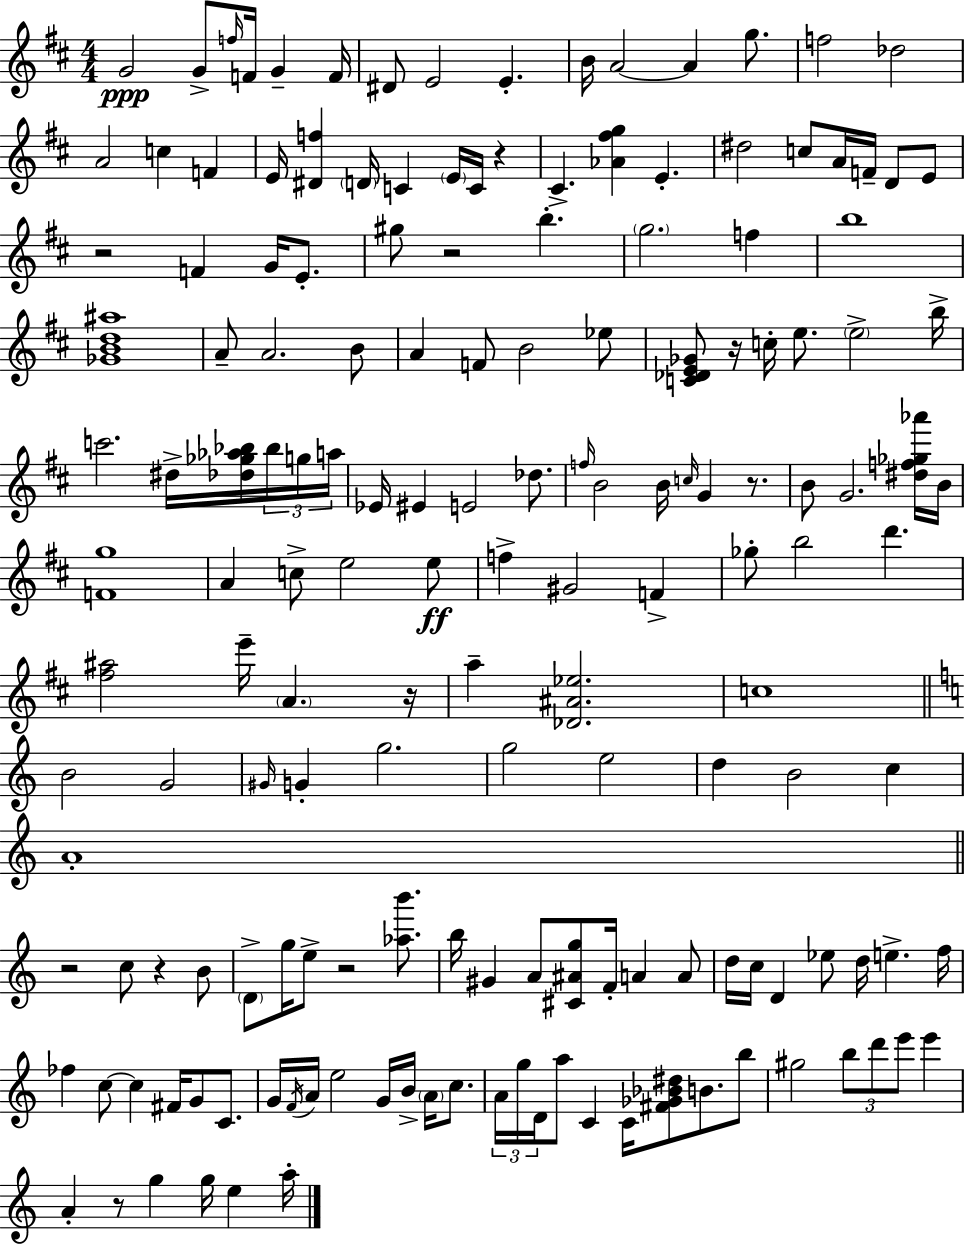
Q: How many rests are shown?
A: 10